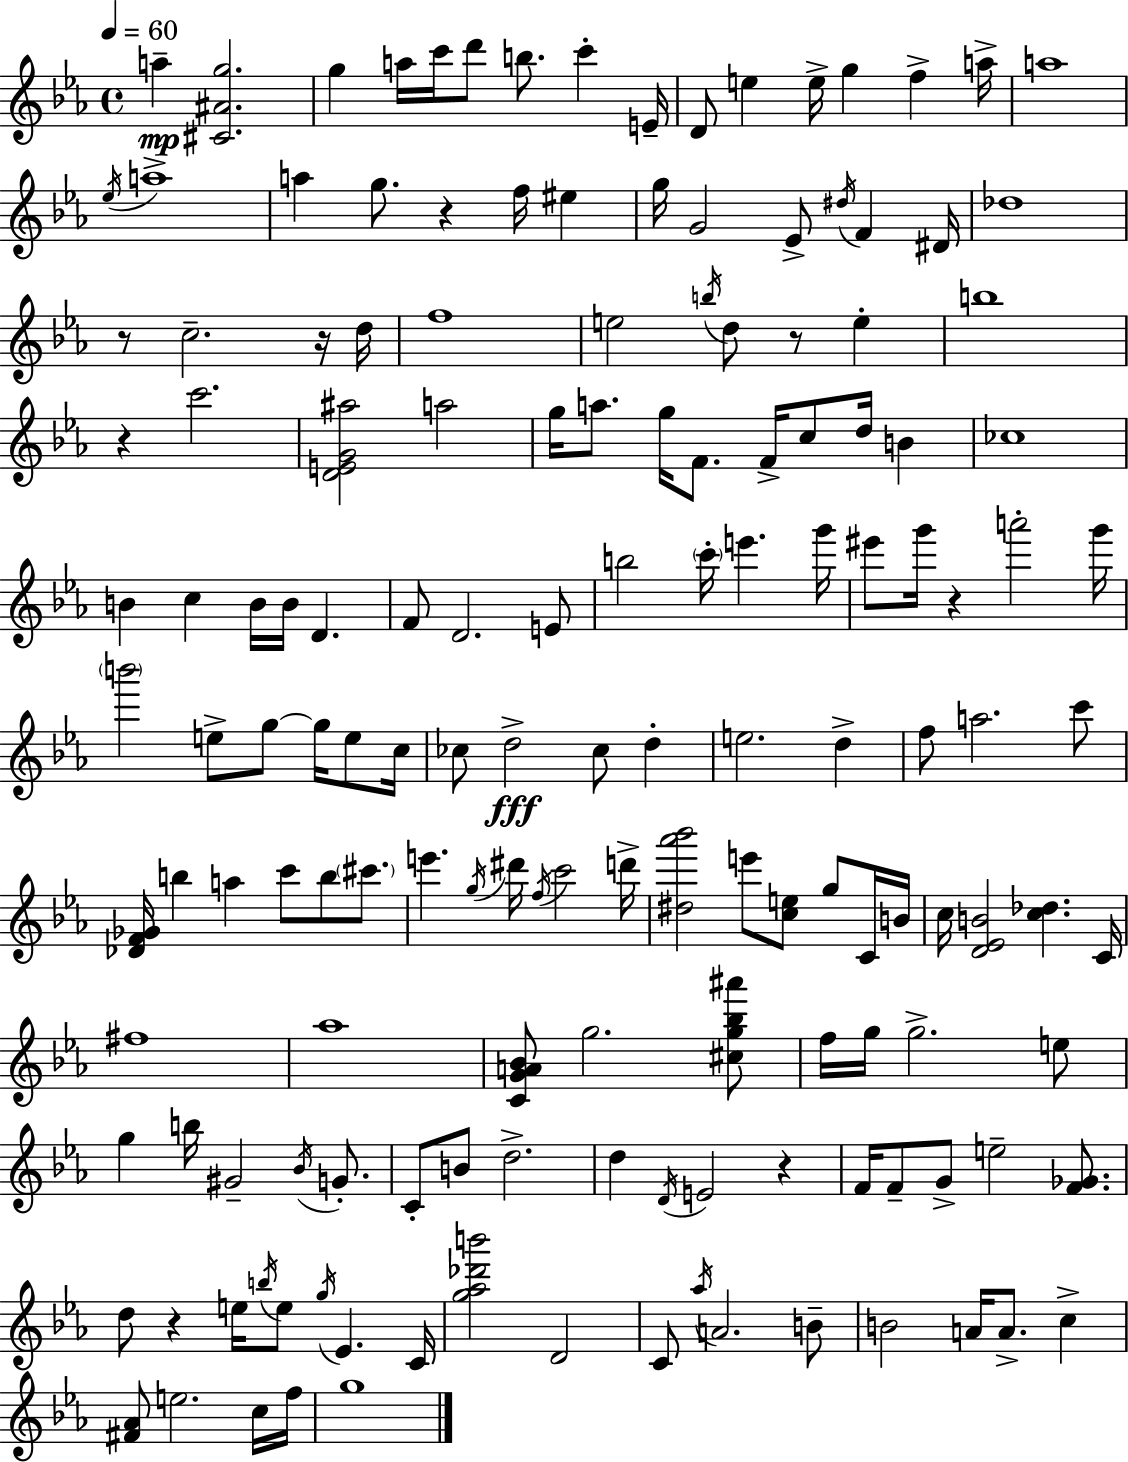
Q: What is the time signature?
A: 4/4